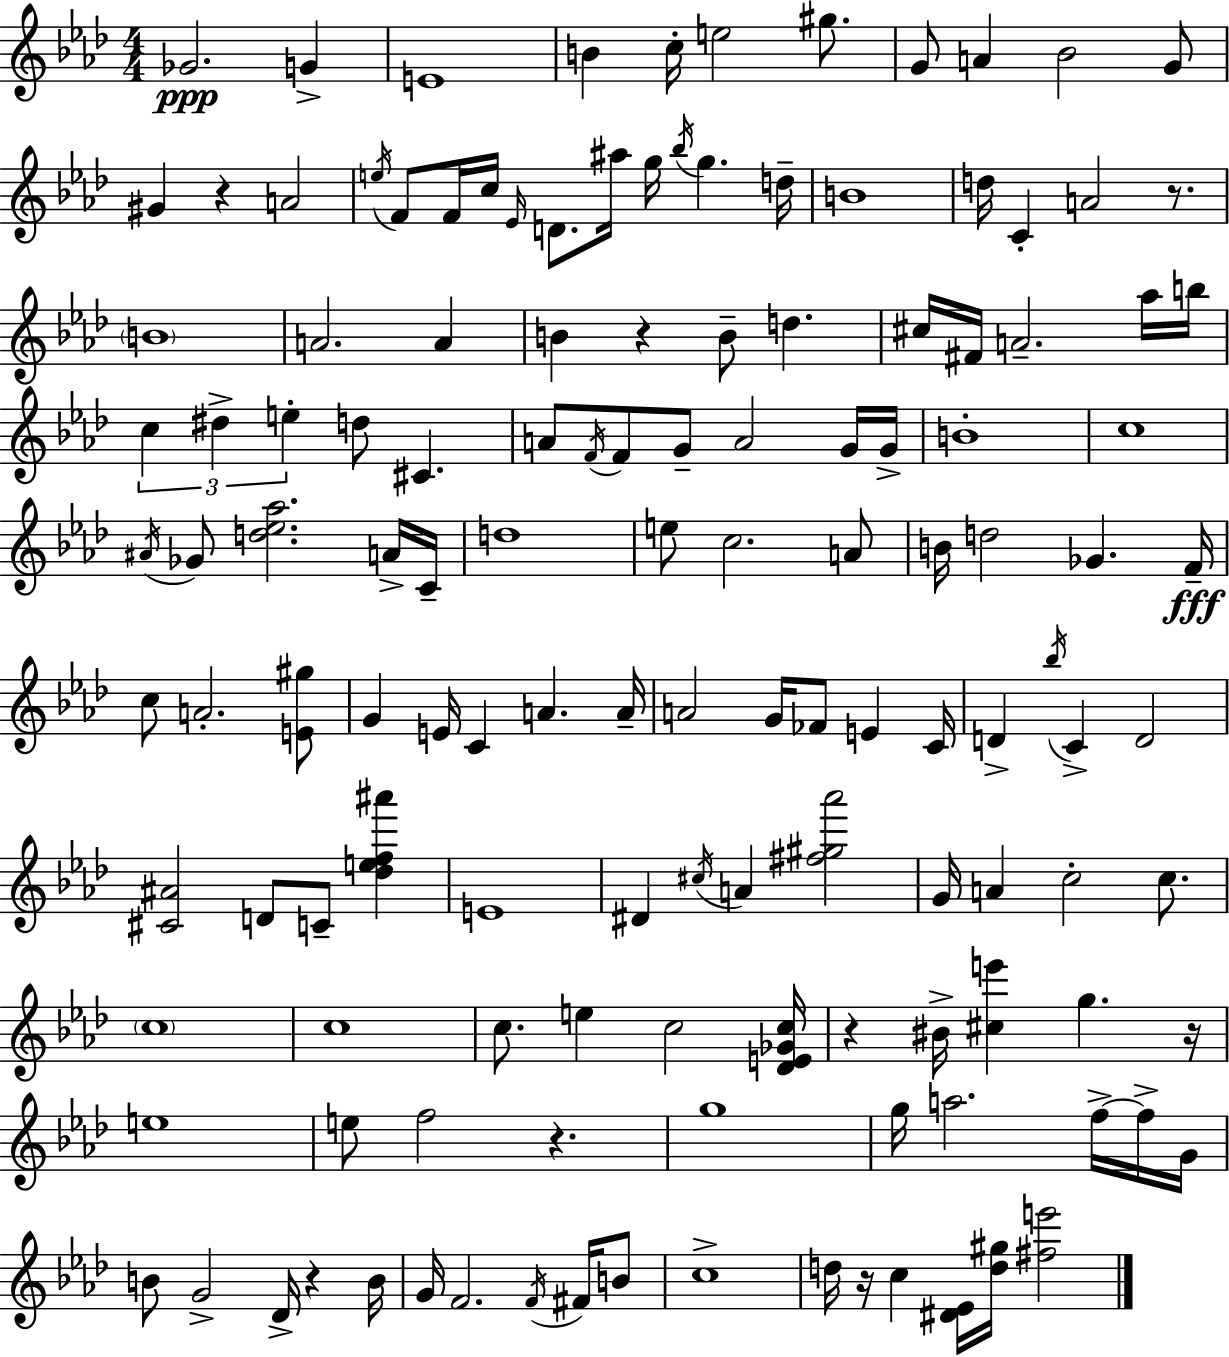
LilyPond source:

{
  \clef treble
  \numericTimeSignature
  \time 4/4
  \key aes \major
  ges'2.\ppp g'4-> | e'1 | b'4 c''16-. e''2 gis''8. | g'8 a'4 bes'2 g'8 | \break gis'4 r4 a'2 | \acciaccatura { e''16 } f'8 f'16 c''16 \grace { ees'16 } d'8. ais''16 g''16 \acciaccatura { bes''16 } g''4. d''16-- | b'1 | d''16 c'4-. a'2 r8. | \break \parenthesize b'1 | a'2. a'4 | b'4 r4 b'8-- d''4. | cis''16 fis'16 a'2.-- aes''16 b''16 | \break \tuplet 3/2 { c''4 dis''4-> e''4-. } d''8 cis'4. | a'8 \acciaccatura { f'16 } f'8 g'8-- a'2 g'16 g'16-> | b'1-. | c''1 | \break \acciaccatura { ais'16 } ges'8 <d'' ees'' aes''>2. a'16-> c'16-- | d''1 | e''8 c''2. a'8 | b'16 d''2 ges'4. f'16--\fff | \break c''8 a'2.-. <e' gis''>8 | g'4 e'16 c'4 a'4. a'16-- | a'2 g'16 fes'8 e'4 c'16 | d'4-> \acciaccatura { bes''16 } c'4-> d'2 | \break <cis' ais'>2 d'8 c'8-- <des'' e'' f'' ais'''>4 | e'1 | dis'4 \acciaccatura { cis''16 } a'4 <fis'' gis'' aes'''>2 | g'16 a'4 c''2-. c''8. | \break \parenthesize c''1 | c''1 | c''8. e''4 c''2 <des' e' ges' c''>16 | r4 bis'16-> <cis'' e'''>4 g''4. r16 | \break e''1 | e''8 f''2 r4. | g''1 | g''16 a''2. f''16->~ f''16-> g'16 | \break b'8 g'2-> des'16-> r4 b'16 | g'16 f'2. \acciaccatura { f'16 } fis'16 b'8 | c''1-> | d''16 r16 c''4 <dis' ees'>16 <d'' gis''>16 <fis'' e'''>2 | \break \bar "|."
}